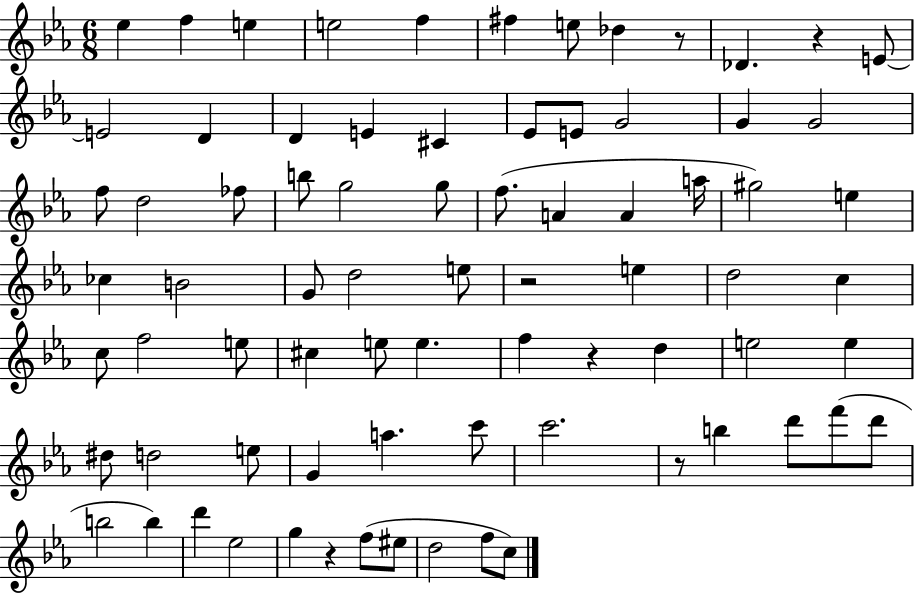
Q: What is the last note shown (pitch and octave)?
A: C5